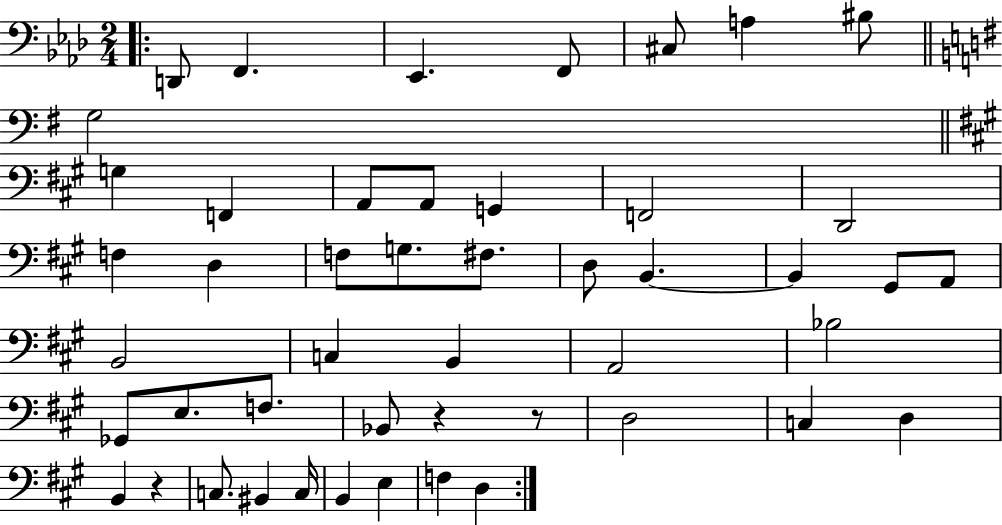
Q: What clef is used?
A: bass